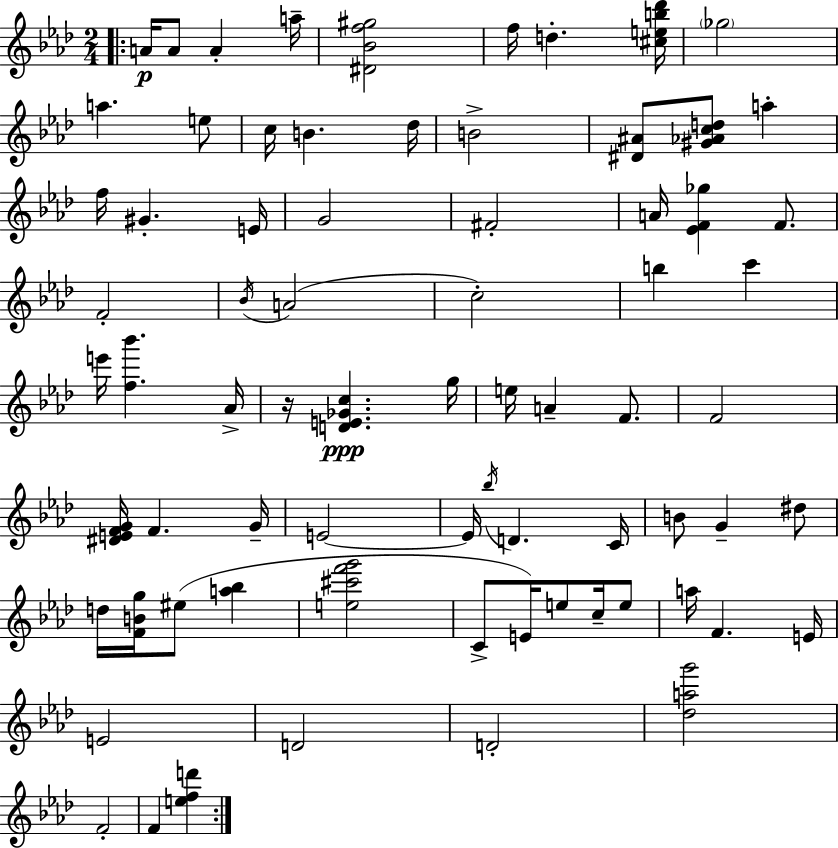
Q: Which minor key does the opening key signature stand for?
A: F minor